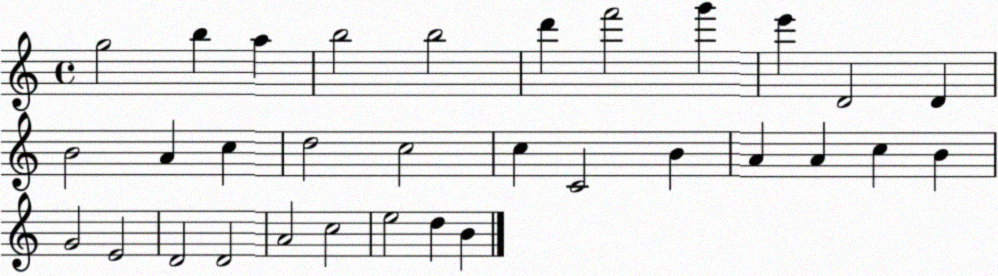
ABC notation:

X:1
T:
M:C
L:1/8
K:C
g4 b2 a2 | b4 b4 | d'2 f'4 g'2 | e'2 D4 D2 |
B4 A2 c2 | d4 c4 | c2 C4 B2 | A2 A2 c2 B2 |
G4 E4 | D4 D4 | A4 c4 | e4 d2 B2 |]